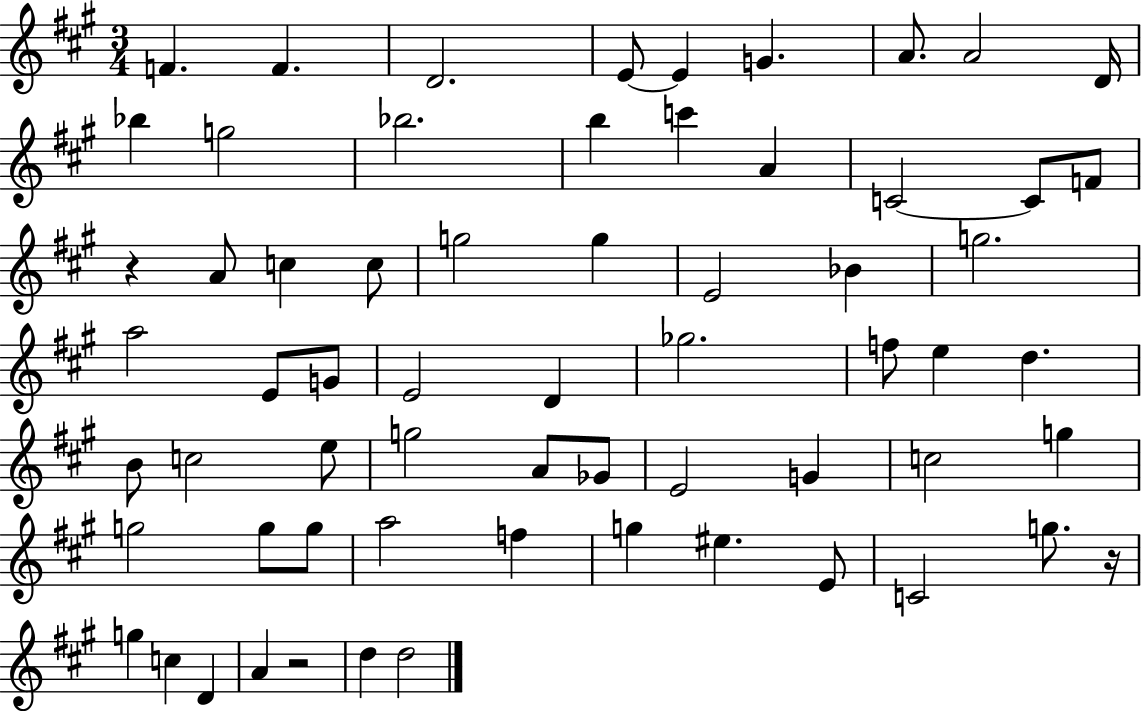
F4/q. F4/q. D4/h. E4/e E4/q G4/q. A4/e. A4/h D4/s Bb5/q G5/h Bb5/h. B5/q C6/q A4/q C4/h C4/e F4/e R/q A4/e C5/q C5/e G5/h G5/q E4/h Bb4/q G5/h. A5/h E4/e G4/e E4/h D4/q Gb5/h. F5/e E5/q D5/q. B4/e C5/h E5/e G5/h A4/e Gb4/e E4/h G4/q C5/h G5/q G5/h G5/e G5/e A5/h F5/q G5/q E#5/q. E4/e C4/h G5/e. R/s G5/q C5/q D4/q A4/q R/h D5/q D5/h